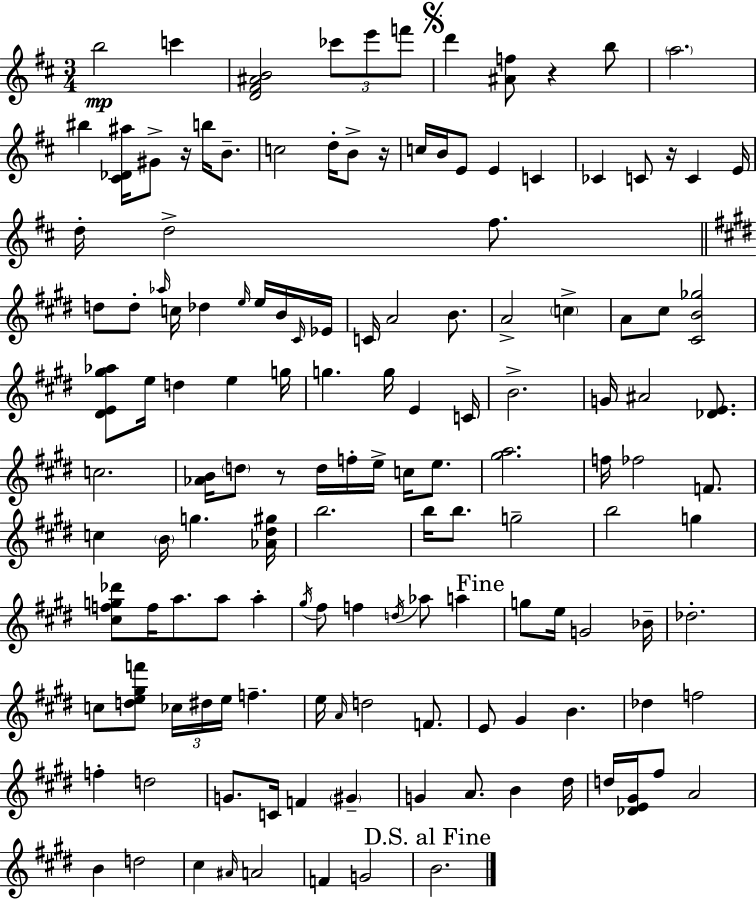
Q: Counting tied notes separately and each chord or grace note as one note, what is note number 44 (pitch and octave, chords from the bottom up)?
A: A4